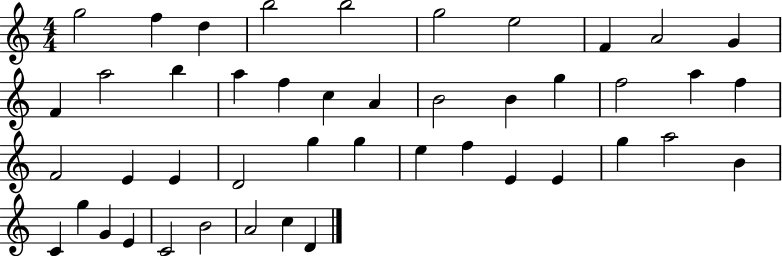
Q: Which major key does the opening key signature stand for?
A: C major